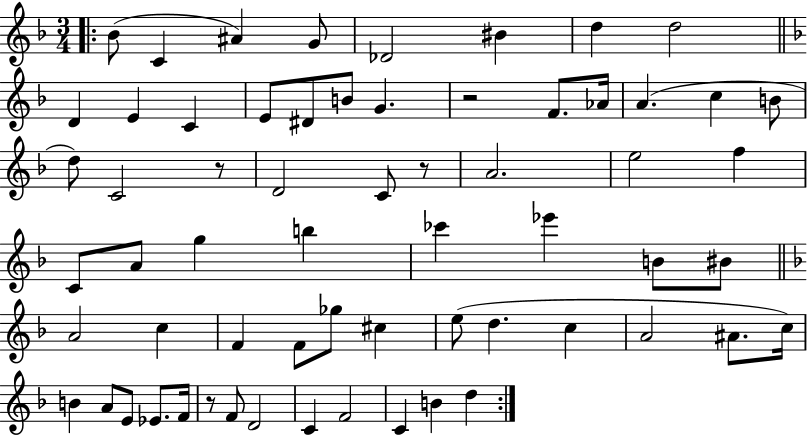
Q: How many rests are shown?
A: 4